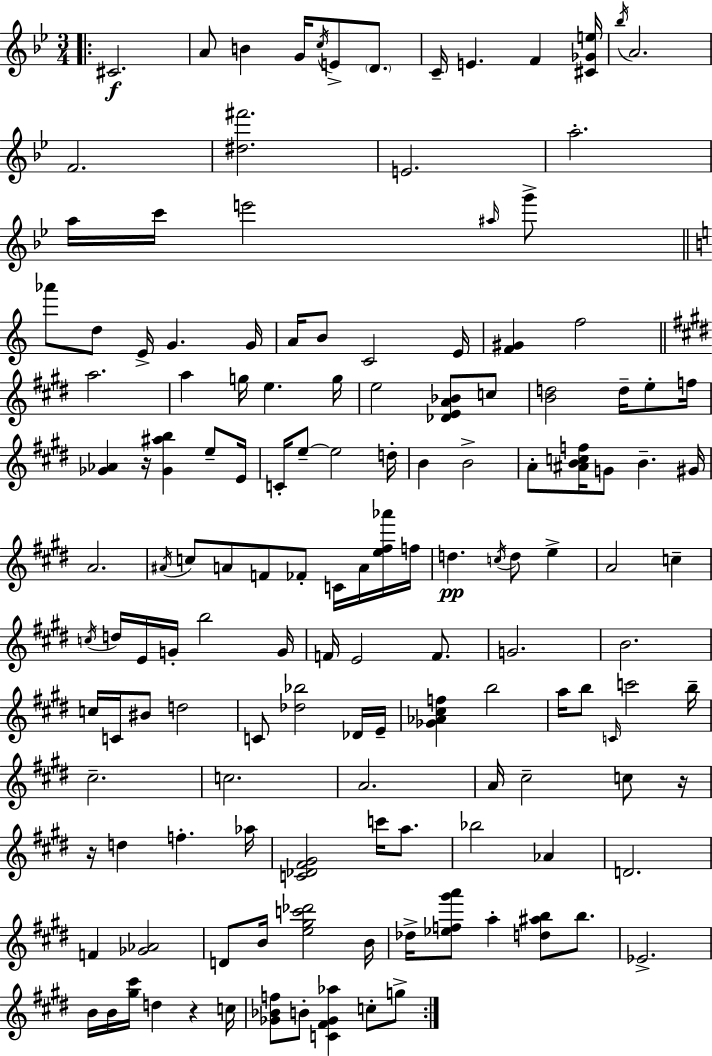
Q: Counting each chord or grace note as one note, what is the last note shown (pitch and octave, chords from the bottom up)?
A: G5